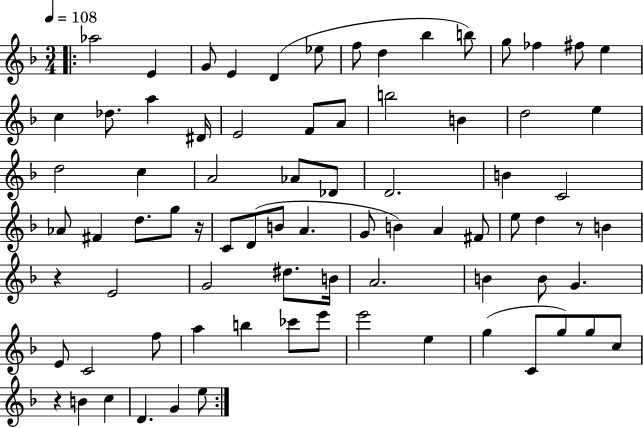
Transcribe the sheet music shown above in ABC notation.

X:1
T:
M:3/4
L:1/8
Q:1/4=108
K:F
|: _a4 E2 | G E2 (D2 _e | f d2 b2 =b) | g _f2 ^f e2 |
c2 _d3/2 a2 ^D/2 | E4 F A | =b4 =B2 | d4 e2 |
d4 c2 | A4 _A _D | D6 | =B2 C4 |
_A ^F2 d3/2 g z/2 | C (D =B A3 | G =B2) A2 ^F | e d2 z =B2 |
z2 E4 | G4 ^d3/2 =B/2 | A6 | =B2 =B G3 |
E C4 f | a2 =b2 _c' e' | e'4 e2 | (g2 C g) g c |
z2 =B2 c2 | D3 G2 e :|